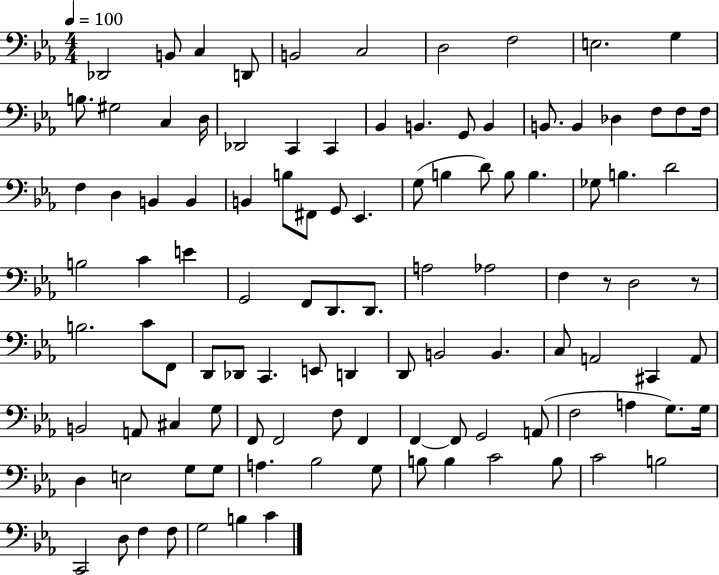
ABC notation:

X:1
T:
M:4/4
L:1/8
Q:1/4=100
K:Eb clef=bass
_D,,4 =B,, C,2 =D,, | =B,,4 C,4 | D,4 F,4 | =E,6 G,2 |
=B,3/2 ^G,4 C,2 D,/2 | _D,,4 C,,2 C,,2 | B,,2 =B,,3 G,, =B,,2 | =B,,3/2 =B,,2 _D,2 F, F, F,/2 |
F,2 D,2 =B,,2 =B,,2 | =B,,2 =B, ^F,, G,, E,,3 | (G, =B,2 D) =B, =B,3 | _G, =B,3 D4 |
=B,4 C2 =E2 | G,,4 F,, D,,3/2 D,,3/2 | =A,4 _A,4 | F,2 z D,4 z |
=B,6 C F,, | D,, _D,, C,,3 =E,, =D,,2 | D,, =B,,4 =B,,3 | C, =A,,4 ^C,,2 =A,, |
=B,,4 =A,, ^C,2 G, | F,, F,,4 F, F,,2 | F,,2- F,, G,,4 (=A,, | F,4 =A,2 G,3/2) G,/2 |
D,2 =E,4 G, G, | =A,3 B,4 G, | =B, =B,2 C4 =B, | C4 =B,4 |
C,,4 D, F,2 F, | G,4 =B,2 C2 |]